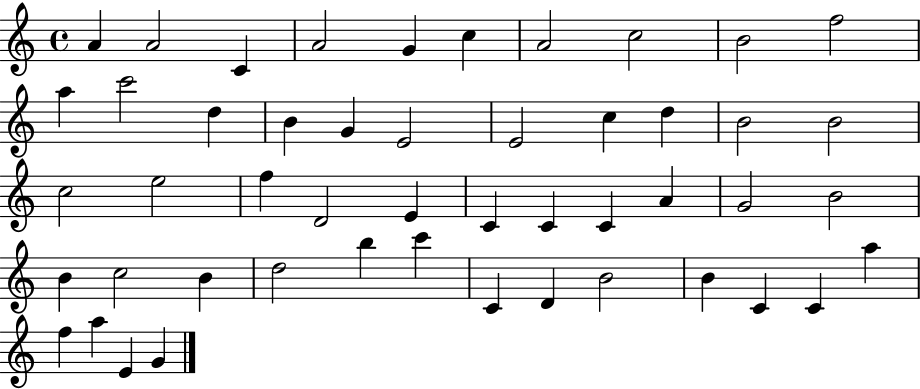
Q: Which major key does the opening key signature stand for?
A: C major